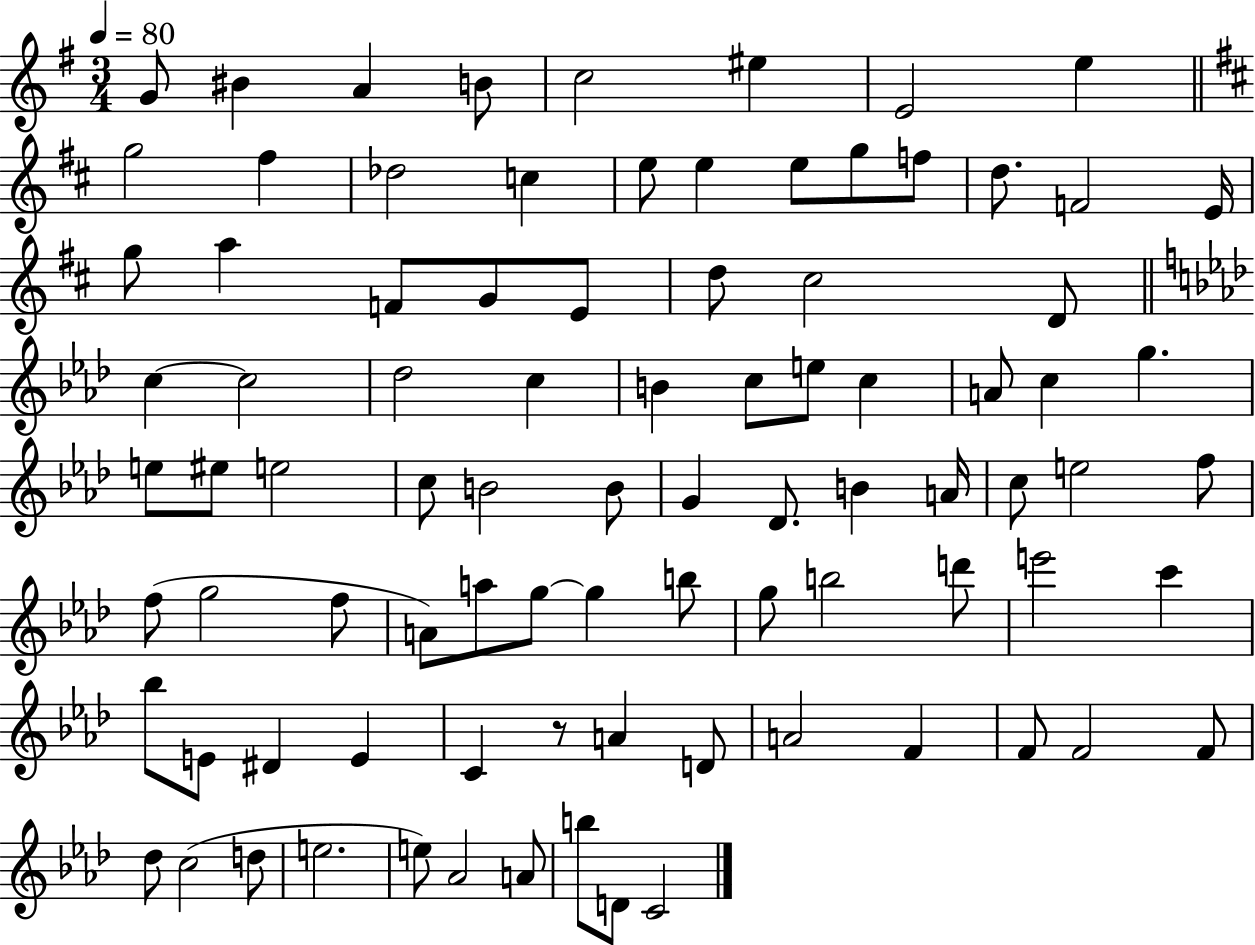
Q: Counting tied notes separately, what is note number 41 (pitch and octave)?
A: E#5